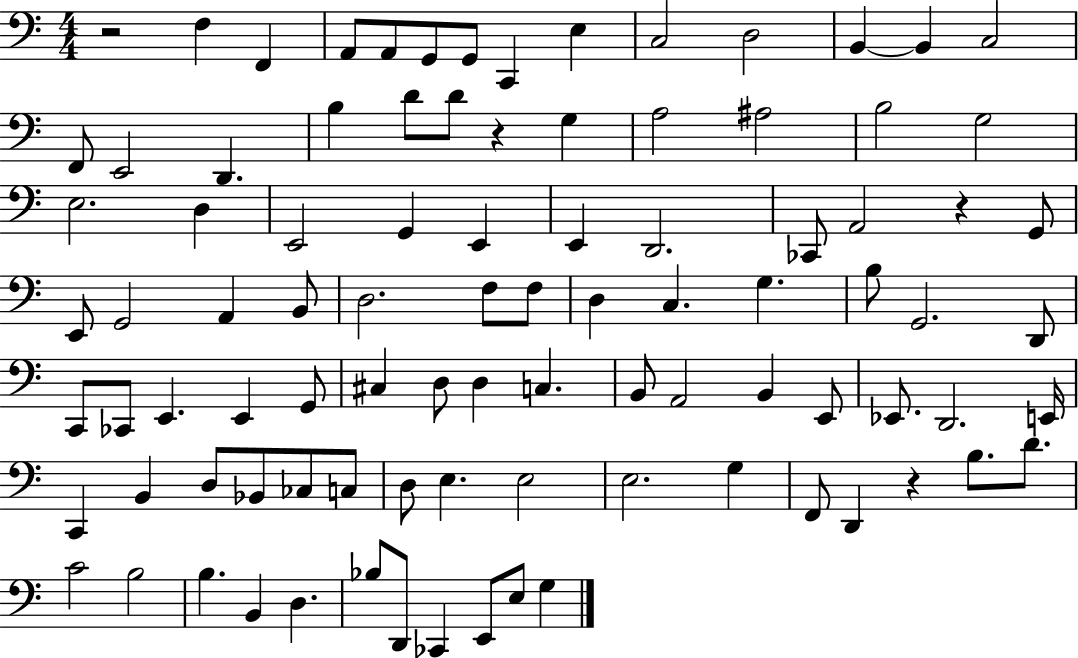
R/h F3/q F2/q A2/e A2/e G2/e G2/e C2/q E3/q C3/h D3/h B2/q B2/q C3/h F2/e E2/h D2/q. B3/q D4/e D4/e R/q G3/q A3/h A#3/h B3/h G3/h E3/h. D3/q E2/h G2/q E2/q E2/q D2/h. Cb2/e A2/h R/q G2/e E2/e G2/h A2/q B2/e D3/h. F3/e F3/e D3/q C3/q. G3/q. B3/e G2/h. D2/e C2/e Cb2/e E2/q. E2/q G2/e C#3/q D3/e D3/q C3/q. B2/e A2/h B2/q E2/e Eb2/e. D2/h. E2/s C2/q B2/q D3/e Bb2/e Cb3/e C3/e D3/e E3/q. E3/h E3/h. G3/q F2/e D2/q R/q B3/e. D4/e. C4/h B3/h B3/q. B2/q D3/q. Bb3/e D2/e Cb2/q E2/e E3/e G3/q